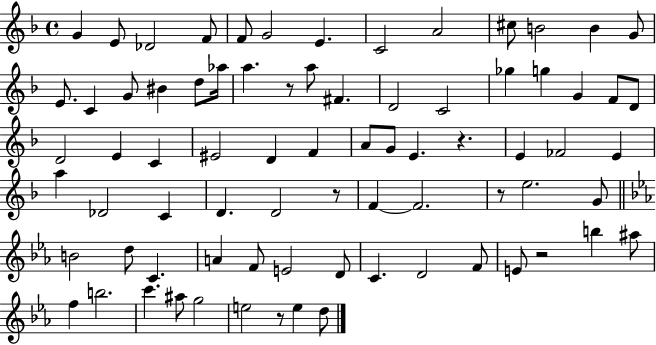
G4/q E4/e Db4/h F4/e F4/e G4/h E4/q. C4/h A4/h C#5/e B4/h B4/q G4/e E4/e. C4/q G4/e B#4/q D5/e Ab5/s A5/q. R/e A5/e F#4/q. D4/h C4/h Gb5/q G5/q G4/q F4/e D4/e D4/h E4/q C4/q E#4/h D4/q F4/q A4/e G4/e E4/q. R/q. E4/q Fb4/h E4/q A5/q Db4/h C4/q D4/q. D4/h R/e F4/q F4/h. R/e E5/h. G4/e B4/h D5/e C4/q. A4/q F4/e E4/h D4/e C4/q. D4/h F4/e E4/e R/h B5/q A#5/e F5/q B5/h. C6/q. A#5/e G5/h E5/h R/e E5/q D5/e